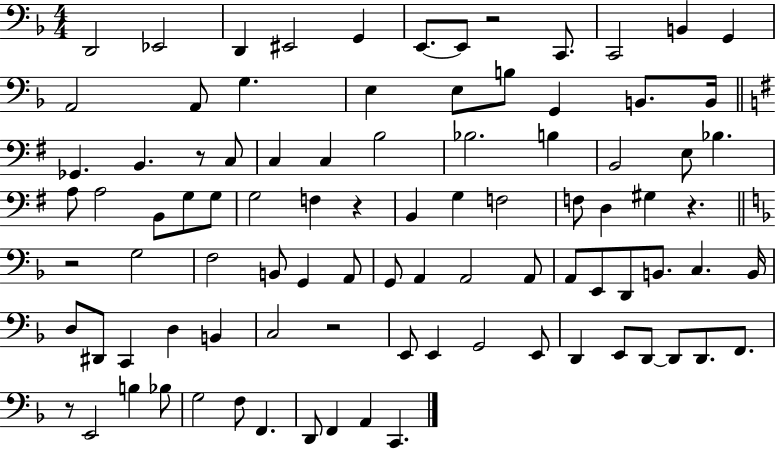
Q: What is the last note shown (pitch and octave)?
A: C2